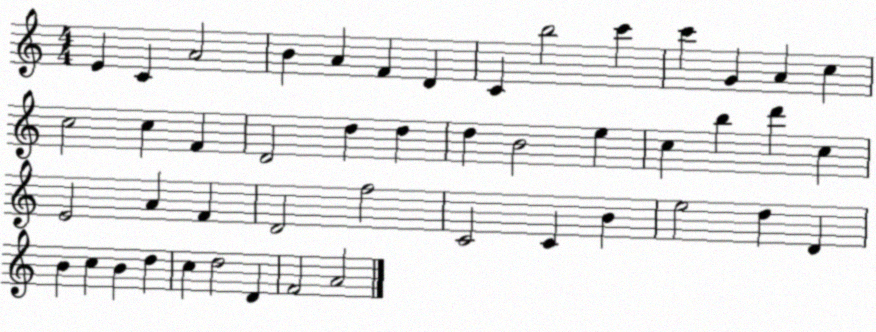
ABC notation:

X:1
T:
M:4/4
L:1/8
K:C
E2 C2 A4 | B2 A2 F2 D2 | C2 b4 c'2 | c'2 G2 A2 c2 |
c4 c2 F2 | D4 d2 d2 | d2 B4 e2 | c2 b2 d'2 c2 |
E4 A2 F2 | D4 f4 | C4 C2 B2 | e4 d2 D2 |
B2 c2 B2 d2 | c2 d4 D2 | F4 A4 |]